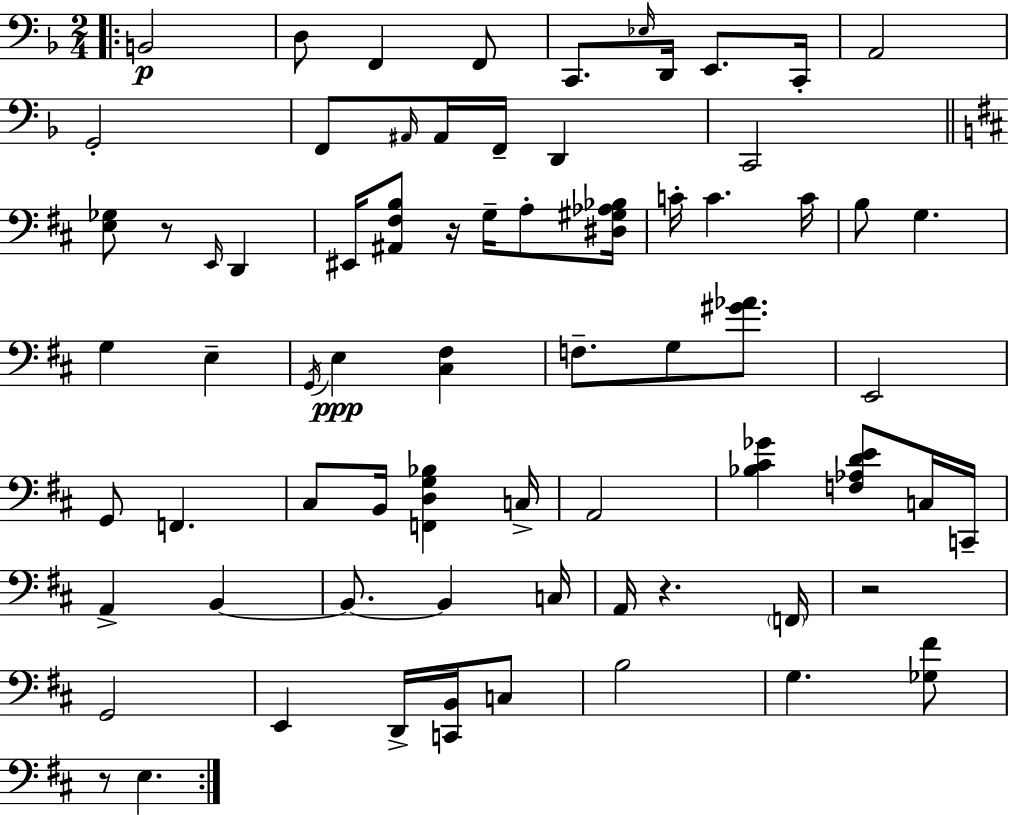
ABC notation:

X:1
T:
M:2/4
L:1/8
K:Dm clef=bass
|: !p!=B,,4 | D, F,,2 F,, | C,,3/2 {_E,/2} D,,/2 =E,,3/2 .C,,/2 | A,,4 |
.G,,4 | F,, {^A,,/2} ^A,,/2 !tenuto!F,,/2 D,,2 | C,,4 ||
K:D clef=bass
[E,_G,] z {E,,/2} D,,2 | ^E,,/2 [^A,,F,B,] z/2 !tenuto!G,/2 .=A, [^D,^G,_A,_B,]/2 | .=C/2 =C3 =C/2 | B, G,3 |
G,2 !tenuto!E,2 | {/G,,/2} !ppp!E,2 [C,F,]2 | !tenuto!=F,3/2 G, [^G_A]3/2 | E,,4 |
G,, =F,,3 | C, B,,/2 [=F,,D,G,_B,]2 !accent!=C,/2 | A,,4 | [_B,C_G]2 [=F,_A,DE] =C,/2 !tenuto!=C,,/2 |
!accent!A,,2 B,,2- | B,,3/2- B,,2 =C,/2 | A,,/2 z3 =F,,/2 | z4 |
G,,4 | E,,2 !accent!D,,/2 [=C,,B,,]/2 =C, | B,4 | G,3 [_G,F] |
z E,3 :|